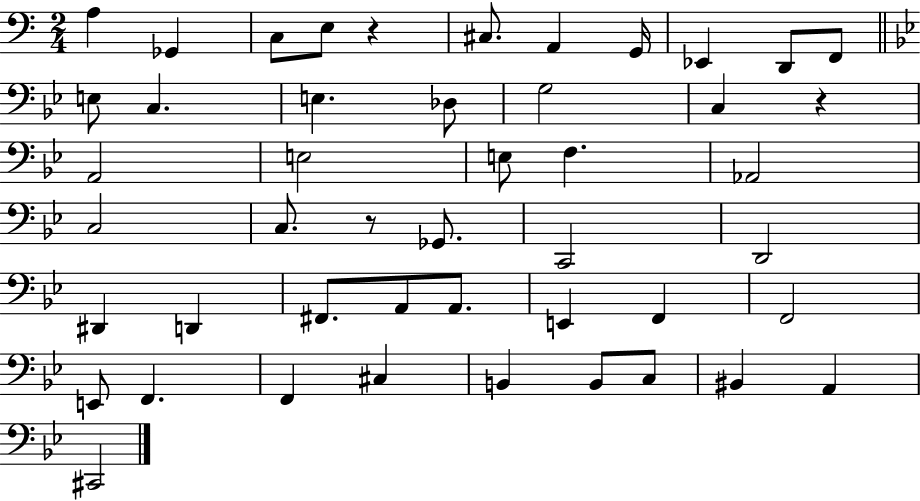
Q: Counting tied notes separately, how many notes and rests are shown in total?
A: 47